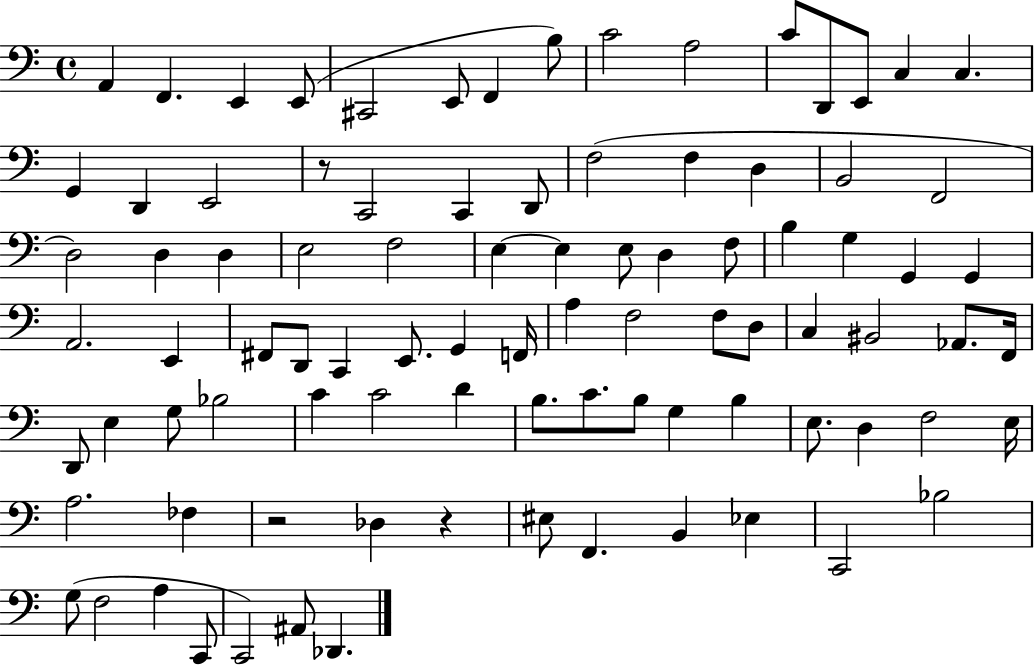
A2/q F2/q. E2/q E2/e C#2/h E2/e F2/q B3/e C4/h A3/h C4/e D2/e E2/e C3/q C3/q. G2/q D2/q E2/h R/e C2/h C2/q D2/e F3/h F3/q D3/q B2/h F2/h D3/h D3/q D3/q E3/h F3/h E3/q E3/q E3/e D3/q F3/e B3/q G3/q G2/q G2/q A2/h. E2/q F#2/e D2/e C2/q E2/e. G2/q F2/s A3/q F3/h F3/e D3/e C3/q B#2/h Ab2/e. F2/s D2/e E3/q G3/e Bb3/h C4/q C4/h D4/q B3/e. C4/e. B3/e G3/q B3/q E3/e. D3/q F3/h E3/s A3/h. Fb3/q R/h Db3/q R/q E#3/e F2/q. B2/q Eb3/q C2/h Bb3/h G3/e F3/h A3/q C2/e C2/h A#2/e Db2/q.